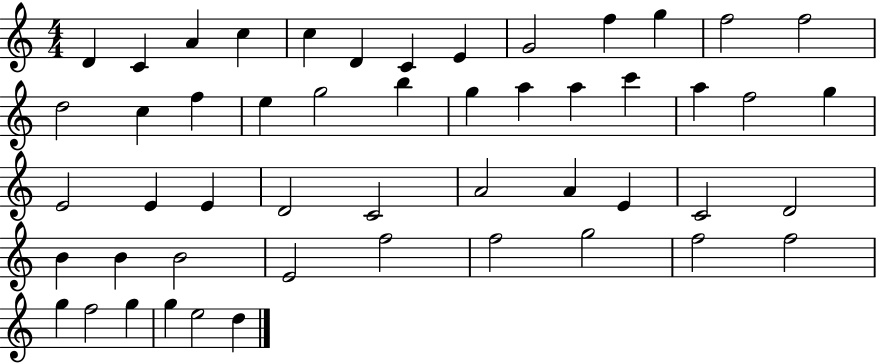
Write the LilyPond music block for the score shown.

{
  \clef treble
  \numericTimeSignature
  \time 4/4
  \key c \major
  d'4 c'4 a'4 c''4 | c''4 d'4 c'4 e'4 | g'2 f''4 g''4 | f''2 f''2 | \break d''2 c''4 f''4 | e''4 g''2 b''4 | g''4 a''4 a''4 c'''4 | a''4 f''2 g''4 | \break e'2 e'4 e'4 | d'2 c'2 | a'2 a'4 e'4 | c'2 d'2 | \break b'4 b'4 b'2 | e'2 f''2 | f''2 g''2 | f''2 f''2 | \break g''4 f''2 g''4 | g''4 e''2 d''4 | \bar "|."
}